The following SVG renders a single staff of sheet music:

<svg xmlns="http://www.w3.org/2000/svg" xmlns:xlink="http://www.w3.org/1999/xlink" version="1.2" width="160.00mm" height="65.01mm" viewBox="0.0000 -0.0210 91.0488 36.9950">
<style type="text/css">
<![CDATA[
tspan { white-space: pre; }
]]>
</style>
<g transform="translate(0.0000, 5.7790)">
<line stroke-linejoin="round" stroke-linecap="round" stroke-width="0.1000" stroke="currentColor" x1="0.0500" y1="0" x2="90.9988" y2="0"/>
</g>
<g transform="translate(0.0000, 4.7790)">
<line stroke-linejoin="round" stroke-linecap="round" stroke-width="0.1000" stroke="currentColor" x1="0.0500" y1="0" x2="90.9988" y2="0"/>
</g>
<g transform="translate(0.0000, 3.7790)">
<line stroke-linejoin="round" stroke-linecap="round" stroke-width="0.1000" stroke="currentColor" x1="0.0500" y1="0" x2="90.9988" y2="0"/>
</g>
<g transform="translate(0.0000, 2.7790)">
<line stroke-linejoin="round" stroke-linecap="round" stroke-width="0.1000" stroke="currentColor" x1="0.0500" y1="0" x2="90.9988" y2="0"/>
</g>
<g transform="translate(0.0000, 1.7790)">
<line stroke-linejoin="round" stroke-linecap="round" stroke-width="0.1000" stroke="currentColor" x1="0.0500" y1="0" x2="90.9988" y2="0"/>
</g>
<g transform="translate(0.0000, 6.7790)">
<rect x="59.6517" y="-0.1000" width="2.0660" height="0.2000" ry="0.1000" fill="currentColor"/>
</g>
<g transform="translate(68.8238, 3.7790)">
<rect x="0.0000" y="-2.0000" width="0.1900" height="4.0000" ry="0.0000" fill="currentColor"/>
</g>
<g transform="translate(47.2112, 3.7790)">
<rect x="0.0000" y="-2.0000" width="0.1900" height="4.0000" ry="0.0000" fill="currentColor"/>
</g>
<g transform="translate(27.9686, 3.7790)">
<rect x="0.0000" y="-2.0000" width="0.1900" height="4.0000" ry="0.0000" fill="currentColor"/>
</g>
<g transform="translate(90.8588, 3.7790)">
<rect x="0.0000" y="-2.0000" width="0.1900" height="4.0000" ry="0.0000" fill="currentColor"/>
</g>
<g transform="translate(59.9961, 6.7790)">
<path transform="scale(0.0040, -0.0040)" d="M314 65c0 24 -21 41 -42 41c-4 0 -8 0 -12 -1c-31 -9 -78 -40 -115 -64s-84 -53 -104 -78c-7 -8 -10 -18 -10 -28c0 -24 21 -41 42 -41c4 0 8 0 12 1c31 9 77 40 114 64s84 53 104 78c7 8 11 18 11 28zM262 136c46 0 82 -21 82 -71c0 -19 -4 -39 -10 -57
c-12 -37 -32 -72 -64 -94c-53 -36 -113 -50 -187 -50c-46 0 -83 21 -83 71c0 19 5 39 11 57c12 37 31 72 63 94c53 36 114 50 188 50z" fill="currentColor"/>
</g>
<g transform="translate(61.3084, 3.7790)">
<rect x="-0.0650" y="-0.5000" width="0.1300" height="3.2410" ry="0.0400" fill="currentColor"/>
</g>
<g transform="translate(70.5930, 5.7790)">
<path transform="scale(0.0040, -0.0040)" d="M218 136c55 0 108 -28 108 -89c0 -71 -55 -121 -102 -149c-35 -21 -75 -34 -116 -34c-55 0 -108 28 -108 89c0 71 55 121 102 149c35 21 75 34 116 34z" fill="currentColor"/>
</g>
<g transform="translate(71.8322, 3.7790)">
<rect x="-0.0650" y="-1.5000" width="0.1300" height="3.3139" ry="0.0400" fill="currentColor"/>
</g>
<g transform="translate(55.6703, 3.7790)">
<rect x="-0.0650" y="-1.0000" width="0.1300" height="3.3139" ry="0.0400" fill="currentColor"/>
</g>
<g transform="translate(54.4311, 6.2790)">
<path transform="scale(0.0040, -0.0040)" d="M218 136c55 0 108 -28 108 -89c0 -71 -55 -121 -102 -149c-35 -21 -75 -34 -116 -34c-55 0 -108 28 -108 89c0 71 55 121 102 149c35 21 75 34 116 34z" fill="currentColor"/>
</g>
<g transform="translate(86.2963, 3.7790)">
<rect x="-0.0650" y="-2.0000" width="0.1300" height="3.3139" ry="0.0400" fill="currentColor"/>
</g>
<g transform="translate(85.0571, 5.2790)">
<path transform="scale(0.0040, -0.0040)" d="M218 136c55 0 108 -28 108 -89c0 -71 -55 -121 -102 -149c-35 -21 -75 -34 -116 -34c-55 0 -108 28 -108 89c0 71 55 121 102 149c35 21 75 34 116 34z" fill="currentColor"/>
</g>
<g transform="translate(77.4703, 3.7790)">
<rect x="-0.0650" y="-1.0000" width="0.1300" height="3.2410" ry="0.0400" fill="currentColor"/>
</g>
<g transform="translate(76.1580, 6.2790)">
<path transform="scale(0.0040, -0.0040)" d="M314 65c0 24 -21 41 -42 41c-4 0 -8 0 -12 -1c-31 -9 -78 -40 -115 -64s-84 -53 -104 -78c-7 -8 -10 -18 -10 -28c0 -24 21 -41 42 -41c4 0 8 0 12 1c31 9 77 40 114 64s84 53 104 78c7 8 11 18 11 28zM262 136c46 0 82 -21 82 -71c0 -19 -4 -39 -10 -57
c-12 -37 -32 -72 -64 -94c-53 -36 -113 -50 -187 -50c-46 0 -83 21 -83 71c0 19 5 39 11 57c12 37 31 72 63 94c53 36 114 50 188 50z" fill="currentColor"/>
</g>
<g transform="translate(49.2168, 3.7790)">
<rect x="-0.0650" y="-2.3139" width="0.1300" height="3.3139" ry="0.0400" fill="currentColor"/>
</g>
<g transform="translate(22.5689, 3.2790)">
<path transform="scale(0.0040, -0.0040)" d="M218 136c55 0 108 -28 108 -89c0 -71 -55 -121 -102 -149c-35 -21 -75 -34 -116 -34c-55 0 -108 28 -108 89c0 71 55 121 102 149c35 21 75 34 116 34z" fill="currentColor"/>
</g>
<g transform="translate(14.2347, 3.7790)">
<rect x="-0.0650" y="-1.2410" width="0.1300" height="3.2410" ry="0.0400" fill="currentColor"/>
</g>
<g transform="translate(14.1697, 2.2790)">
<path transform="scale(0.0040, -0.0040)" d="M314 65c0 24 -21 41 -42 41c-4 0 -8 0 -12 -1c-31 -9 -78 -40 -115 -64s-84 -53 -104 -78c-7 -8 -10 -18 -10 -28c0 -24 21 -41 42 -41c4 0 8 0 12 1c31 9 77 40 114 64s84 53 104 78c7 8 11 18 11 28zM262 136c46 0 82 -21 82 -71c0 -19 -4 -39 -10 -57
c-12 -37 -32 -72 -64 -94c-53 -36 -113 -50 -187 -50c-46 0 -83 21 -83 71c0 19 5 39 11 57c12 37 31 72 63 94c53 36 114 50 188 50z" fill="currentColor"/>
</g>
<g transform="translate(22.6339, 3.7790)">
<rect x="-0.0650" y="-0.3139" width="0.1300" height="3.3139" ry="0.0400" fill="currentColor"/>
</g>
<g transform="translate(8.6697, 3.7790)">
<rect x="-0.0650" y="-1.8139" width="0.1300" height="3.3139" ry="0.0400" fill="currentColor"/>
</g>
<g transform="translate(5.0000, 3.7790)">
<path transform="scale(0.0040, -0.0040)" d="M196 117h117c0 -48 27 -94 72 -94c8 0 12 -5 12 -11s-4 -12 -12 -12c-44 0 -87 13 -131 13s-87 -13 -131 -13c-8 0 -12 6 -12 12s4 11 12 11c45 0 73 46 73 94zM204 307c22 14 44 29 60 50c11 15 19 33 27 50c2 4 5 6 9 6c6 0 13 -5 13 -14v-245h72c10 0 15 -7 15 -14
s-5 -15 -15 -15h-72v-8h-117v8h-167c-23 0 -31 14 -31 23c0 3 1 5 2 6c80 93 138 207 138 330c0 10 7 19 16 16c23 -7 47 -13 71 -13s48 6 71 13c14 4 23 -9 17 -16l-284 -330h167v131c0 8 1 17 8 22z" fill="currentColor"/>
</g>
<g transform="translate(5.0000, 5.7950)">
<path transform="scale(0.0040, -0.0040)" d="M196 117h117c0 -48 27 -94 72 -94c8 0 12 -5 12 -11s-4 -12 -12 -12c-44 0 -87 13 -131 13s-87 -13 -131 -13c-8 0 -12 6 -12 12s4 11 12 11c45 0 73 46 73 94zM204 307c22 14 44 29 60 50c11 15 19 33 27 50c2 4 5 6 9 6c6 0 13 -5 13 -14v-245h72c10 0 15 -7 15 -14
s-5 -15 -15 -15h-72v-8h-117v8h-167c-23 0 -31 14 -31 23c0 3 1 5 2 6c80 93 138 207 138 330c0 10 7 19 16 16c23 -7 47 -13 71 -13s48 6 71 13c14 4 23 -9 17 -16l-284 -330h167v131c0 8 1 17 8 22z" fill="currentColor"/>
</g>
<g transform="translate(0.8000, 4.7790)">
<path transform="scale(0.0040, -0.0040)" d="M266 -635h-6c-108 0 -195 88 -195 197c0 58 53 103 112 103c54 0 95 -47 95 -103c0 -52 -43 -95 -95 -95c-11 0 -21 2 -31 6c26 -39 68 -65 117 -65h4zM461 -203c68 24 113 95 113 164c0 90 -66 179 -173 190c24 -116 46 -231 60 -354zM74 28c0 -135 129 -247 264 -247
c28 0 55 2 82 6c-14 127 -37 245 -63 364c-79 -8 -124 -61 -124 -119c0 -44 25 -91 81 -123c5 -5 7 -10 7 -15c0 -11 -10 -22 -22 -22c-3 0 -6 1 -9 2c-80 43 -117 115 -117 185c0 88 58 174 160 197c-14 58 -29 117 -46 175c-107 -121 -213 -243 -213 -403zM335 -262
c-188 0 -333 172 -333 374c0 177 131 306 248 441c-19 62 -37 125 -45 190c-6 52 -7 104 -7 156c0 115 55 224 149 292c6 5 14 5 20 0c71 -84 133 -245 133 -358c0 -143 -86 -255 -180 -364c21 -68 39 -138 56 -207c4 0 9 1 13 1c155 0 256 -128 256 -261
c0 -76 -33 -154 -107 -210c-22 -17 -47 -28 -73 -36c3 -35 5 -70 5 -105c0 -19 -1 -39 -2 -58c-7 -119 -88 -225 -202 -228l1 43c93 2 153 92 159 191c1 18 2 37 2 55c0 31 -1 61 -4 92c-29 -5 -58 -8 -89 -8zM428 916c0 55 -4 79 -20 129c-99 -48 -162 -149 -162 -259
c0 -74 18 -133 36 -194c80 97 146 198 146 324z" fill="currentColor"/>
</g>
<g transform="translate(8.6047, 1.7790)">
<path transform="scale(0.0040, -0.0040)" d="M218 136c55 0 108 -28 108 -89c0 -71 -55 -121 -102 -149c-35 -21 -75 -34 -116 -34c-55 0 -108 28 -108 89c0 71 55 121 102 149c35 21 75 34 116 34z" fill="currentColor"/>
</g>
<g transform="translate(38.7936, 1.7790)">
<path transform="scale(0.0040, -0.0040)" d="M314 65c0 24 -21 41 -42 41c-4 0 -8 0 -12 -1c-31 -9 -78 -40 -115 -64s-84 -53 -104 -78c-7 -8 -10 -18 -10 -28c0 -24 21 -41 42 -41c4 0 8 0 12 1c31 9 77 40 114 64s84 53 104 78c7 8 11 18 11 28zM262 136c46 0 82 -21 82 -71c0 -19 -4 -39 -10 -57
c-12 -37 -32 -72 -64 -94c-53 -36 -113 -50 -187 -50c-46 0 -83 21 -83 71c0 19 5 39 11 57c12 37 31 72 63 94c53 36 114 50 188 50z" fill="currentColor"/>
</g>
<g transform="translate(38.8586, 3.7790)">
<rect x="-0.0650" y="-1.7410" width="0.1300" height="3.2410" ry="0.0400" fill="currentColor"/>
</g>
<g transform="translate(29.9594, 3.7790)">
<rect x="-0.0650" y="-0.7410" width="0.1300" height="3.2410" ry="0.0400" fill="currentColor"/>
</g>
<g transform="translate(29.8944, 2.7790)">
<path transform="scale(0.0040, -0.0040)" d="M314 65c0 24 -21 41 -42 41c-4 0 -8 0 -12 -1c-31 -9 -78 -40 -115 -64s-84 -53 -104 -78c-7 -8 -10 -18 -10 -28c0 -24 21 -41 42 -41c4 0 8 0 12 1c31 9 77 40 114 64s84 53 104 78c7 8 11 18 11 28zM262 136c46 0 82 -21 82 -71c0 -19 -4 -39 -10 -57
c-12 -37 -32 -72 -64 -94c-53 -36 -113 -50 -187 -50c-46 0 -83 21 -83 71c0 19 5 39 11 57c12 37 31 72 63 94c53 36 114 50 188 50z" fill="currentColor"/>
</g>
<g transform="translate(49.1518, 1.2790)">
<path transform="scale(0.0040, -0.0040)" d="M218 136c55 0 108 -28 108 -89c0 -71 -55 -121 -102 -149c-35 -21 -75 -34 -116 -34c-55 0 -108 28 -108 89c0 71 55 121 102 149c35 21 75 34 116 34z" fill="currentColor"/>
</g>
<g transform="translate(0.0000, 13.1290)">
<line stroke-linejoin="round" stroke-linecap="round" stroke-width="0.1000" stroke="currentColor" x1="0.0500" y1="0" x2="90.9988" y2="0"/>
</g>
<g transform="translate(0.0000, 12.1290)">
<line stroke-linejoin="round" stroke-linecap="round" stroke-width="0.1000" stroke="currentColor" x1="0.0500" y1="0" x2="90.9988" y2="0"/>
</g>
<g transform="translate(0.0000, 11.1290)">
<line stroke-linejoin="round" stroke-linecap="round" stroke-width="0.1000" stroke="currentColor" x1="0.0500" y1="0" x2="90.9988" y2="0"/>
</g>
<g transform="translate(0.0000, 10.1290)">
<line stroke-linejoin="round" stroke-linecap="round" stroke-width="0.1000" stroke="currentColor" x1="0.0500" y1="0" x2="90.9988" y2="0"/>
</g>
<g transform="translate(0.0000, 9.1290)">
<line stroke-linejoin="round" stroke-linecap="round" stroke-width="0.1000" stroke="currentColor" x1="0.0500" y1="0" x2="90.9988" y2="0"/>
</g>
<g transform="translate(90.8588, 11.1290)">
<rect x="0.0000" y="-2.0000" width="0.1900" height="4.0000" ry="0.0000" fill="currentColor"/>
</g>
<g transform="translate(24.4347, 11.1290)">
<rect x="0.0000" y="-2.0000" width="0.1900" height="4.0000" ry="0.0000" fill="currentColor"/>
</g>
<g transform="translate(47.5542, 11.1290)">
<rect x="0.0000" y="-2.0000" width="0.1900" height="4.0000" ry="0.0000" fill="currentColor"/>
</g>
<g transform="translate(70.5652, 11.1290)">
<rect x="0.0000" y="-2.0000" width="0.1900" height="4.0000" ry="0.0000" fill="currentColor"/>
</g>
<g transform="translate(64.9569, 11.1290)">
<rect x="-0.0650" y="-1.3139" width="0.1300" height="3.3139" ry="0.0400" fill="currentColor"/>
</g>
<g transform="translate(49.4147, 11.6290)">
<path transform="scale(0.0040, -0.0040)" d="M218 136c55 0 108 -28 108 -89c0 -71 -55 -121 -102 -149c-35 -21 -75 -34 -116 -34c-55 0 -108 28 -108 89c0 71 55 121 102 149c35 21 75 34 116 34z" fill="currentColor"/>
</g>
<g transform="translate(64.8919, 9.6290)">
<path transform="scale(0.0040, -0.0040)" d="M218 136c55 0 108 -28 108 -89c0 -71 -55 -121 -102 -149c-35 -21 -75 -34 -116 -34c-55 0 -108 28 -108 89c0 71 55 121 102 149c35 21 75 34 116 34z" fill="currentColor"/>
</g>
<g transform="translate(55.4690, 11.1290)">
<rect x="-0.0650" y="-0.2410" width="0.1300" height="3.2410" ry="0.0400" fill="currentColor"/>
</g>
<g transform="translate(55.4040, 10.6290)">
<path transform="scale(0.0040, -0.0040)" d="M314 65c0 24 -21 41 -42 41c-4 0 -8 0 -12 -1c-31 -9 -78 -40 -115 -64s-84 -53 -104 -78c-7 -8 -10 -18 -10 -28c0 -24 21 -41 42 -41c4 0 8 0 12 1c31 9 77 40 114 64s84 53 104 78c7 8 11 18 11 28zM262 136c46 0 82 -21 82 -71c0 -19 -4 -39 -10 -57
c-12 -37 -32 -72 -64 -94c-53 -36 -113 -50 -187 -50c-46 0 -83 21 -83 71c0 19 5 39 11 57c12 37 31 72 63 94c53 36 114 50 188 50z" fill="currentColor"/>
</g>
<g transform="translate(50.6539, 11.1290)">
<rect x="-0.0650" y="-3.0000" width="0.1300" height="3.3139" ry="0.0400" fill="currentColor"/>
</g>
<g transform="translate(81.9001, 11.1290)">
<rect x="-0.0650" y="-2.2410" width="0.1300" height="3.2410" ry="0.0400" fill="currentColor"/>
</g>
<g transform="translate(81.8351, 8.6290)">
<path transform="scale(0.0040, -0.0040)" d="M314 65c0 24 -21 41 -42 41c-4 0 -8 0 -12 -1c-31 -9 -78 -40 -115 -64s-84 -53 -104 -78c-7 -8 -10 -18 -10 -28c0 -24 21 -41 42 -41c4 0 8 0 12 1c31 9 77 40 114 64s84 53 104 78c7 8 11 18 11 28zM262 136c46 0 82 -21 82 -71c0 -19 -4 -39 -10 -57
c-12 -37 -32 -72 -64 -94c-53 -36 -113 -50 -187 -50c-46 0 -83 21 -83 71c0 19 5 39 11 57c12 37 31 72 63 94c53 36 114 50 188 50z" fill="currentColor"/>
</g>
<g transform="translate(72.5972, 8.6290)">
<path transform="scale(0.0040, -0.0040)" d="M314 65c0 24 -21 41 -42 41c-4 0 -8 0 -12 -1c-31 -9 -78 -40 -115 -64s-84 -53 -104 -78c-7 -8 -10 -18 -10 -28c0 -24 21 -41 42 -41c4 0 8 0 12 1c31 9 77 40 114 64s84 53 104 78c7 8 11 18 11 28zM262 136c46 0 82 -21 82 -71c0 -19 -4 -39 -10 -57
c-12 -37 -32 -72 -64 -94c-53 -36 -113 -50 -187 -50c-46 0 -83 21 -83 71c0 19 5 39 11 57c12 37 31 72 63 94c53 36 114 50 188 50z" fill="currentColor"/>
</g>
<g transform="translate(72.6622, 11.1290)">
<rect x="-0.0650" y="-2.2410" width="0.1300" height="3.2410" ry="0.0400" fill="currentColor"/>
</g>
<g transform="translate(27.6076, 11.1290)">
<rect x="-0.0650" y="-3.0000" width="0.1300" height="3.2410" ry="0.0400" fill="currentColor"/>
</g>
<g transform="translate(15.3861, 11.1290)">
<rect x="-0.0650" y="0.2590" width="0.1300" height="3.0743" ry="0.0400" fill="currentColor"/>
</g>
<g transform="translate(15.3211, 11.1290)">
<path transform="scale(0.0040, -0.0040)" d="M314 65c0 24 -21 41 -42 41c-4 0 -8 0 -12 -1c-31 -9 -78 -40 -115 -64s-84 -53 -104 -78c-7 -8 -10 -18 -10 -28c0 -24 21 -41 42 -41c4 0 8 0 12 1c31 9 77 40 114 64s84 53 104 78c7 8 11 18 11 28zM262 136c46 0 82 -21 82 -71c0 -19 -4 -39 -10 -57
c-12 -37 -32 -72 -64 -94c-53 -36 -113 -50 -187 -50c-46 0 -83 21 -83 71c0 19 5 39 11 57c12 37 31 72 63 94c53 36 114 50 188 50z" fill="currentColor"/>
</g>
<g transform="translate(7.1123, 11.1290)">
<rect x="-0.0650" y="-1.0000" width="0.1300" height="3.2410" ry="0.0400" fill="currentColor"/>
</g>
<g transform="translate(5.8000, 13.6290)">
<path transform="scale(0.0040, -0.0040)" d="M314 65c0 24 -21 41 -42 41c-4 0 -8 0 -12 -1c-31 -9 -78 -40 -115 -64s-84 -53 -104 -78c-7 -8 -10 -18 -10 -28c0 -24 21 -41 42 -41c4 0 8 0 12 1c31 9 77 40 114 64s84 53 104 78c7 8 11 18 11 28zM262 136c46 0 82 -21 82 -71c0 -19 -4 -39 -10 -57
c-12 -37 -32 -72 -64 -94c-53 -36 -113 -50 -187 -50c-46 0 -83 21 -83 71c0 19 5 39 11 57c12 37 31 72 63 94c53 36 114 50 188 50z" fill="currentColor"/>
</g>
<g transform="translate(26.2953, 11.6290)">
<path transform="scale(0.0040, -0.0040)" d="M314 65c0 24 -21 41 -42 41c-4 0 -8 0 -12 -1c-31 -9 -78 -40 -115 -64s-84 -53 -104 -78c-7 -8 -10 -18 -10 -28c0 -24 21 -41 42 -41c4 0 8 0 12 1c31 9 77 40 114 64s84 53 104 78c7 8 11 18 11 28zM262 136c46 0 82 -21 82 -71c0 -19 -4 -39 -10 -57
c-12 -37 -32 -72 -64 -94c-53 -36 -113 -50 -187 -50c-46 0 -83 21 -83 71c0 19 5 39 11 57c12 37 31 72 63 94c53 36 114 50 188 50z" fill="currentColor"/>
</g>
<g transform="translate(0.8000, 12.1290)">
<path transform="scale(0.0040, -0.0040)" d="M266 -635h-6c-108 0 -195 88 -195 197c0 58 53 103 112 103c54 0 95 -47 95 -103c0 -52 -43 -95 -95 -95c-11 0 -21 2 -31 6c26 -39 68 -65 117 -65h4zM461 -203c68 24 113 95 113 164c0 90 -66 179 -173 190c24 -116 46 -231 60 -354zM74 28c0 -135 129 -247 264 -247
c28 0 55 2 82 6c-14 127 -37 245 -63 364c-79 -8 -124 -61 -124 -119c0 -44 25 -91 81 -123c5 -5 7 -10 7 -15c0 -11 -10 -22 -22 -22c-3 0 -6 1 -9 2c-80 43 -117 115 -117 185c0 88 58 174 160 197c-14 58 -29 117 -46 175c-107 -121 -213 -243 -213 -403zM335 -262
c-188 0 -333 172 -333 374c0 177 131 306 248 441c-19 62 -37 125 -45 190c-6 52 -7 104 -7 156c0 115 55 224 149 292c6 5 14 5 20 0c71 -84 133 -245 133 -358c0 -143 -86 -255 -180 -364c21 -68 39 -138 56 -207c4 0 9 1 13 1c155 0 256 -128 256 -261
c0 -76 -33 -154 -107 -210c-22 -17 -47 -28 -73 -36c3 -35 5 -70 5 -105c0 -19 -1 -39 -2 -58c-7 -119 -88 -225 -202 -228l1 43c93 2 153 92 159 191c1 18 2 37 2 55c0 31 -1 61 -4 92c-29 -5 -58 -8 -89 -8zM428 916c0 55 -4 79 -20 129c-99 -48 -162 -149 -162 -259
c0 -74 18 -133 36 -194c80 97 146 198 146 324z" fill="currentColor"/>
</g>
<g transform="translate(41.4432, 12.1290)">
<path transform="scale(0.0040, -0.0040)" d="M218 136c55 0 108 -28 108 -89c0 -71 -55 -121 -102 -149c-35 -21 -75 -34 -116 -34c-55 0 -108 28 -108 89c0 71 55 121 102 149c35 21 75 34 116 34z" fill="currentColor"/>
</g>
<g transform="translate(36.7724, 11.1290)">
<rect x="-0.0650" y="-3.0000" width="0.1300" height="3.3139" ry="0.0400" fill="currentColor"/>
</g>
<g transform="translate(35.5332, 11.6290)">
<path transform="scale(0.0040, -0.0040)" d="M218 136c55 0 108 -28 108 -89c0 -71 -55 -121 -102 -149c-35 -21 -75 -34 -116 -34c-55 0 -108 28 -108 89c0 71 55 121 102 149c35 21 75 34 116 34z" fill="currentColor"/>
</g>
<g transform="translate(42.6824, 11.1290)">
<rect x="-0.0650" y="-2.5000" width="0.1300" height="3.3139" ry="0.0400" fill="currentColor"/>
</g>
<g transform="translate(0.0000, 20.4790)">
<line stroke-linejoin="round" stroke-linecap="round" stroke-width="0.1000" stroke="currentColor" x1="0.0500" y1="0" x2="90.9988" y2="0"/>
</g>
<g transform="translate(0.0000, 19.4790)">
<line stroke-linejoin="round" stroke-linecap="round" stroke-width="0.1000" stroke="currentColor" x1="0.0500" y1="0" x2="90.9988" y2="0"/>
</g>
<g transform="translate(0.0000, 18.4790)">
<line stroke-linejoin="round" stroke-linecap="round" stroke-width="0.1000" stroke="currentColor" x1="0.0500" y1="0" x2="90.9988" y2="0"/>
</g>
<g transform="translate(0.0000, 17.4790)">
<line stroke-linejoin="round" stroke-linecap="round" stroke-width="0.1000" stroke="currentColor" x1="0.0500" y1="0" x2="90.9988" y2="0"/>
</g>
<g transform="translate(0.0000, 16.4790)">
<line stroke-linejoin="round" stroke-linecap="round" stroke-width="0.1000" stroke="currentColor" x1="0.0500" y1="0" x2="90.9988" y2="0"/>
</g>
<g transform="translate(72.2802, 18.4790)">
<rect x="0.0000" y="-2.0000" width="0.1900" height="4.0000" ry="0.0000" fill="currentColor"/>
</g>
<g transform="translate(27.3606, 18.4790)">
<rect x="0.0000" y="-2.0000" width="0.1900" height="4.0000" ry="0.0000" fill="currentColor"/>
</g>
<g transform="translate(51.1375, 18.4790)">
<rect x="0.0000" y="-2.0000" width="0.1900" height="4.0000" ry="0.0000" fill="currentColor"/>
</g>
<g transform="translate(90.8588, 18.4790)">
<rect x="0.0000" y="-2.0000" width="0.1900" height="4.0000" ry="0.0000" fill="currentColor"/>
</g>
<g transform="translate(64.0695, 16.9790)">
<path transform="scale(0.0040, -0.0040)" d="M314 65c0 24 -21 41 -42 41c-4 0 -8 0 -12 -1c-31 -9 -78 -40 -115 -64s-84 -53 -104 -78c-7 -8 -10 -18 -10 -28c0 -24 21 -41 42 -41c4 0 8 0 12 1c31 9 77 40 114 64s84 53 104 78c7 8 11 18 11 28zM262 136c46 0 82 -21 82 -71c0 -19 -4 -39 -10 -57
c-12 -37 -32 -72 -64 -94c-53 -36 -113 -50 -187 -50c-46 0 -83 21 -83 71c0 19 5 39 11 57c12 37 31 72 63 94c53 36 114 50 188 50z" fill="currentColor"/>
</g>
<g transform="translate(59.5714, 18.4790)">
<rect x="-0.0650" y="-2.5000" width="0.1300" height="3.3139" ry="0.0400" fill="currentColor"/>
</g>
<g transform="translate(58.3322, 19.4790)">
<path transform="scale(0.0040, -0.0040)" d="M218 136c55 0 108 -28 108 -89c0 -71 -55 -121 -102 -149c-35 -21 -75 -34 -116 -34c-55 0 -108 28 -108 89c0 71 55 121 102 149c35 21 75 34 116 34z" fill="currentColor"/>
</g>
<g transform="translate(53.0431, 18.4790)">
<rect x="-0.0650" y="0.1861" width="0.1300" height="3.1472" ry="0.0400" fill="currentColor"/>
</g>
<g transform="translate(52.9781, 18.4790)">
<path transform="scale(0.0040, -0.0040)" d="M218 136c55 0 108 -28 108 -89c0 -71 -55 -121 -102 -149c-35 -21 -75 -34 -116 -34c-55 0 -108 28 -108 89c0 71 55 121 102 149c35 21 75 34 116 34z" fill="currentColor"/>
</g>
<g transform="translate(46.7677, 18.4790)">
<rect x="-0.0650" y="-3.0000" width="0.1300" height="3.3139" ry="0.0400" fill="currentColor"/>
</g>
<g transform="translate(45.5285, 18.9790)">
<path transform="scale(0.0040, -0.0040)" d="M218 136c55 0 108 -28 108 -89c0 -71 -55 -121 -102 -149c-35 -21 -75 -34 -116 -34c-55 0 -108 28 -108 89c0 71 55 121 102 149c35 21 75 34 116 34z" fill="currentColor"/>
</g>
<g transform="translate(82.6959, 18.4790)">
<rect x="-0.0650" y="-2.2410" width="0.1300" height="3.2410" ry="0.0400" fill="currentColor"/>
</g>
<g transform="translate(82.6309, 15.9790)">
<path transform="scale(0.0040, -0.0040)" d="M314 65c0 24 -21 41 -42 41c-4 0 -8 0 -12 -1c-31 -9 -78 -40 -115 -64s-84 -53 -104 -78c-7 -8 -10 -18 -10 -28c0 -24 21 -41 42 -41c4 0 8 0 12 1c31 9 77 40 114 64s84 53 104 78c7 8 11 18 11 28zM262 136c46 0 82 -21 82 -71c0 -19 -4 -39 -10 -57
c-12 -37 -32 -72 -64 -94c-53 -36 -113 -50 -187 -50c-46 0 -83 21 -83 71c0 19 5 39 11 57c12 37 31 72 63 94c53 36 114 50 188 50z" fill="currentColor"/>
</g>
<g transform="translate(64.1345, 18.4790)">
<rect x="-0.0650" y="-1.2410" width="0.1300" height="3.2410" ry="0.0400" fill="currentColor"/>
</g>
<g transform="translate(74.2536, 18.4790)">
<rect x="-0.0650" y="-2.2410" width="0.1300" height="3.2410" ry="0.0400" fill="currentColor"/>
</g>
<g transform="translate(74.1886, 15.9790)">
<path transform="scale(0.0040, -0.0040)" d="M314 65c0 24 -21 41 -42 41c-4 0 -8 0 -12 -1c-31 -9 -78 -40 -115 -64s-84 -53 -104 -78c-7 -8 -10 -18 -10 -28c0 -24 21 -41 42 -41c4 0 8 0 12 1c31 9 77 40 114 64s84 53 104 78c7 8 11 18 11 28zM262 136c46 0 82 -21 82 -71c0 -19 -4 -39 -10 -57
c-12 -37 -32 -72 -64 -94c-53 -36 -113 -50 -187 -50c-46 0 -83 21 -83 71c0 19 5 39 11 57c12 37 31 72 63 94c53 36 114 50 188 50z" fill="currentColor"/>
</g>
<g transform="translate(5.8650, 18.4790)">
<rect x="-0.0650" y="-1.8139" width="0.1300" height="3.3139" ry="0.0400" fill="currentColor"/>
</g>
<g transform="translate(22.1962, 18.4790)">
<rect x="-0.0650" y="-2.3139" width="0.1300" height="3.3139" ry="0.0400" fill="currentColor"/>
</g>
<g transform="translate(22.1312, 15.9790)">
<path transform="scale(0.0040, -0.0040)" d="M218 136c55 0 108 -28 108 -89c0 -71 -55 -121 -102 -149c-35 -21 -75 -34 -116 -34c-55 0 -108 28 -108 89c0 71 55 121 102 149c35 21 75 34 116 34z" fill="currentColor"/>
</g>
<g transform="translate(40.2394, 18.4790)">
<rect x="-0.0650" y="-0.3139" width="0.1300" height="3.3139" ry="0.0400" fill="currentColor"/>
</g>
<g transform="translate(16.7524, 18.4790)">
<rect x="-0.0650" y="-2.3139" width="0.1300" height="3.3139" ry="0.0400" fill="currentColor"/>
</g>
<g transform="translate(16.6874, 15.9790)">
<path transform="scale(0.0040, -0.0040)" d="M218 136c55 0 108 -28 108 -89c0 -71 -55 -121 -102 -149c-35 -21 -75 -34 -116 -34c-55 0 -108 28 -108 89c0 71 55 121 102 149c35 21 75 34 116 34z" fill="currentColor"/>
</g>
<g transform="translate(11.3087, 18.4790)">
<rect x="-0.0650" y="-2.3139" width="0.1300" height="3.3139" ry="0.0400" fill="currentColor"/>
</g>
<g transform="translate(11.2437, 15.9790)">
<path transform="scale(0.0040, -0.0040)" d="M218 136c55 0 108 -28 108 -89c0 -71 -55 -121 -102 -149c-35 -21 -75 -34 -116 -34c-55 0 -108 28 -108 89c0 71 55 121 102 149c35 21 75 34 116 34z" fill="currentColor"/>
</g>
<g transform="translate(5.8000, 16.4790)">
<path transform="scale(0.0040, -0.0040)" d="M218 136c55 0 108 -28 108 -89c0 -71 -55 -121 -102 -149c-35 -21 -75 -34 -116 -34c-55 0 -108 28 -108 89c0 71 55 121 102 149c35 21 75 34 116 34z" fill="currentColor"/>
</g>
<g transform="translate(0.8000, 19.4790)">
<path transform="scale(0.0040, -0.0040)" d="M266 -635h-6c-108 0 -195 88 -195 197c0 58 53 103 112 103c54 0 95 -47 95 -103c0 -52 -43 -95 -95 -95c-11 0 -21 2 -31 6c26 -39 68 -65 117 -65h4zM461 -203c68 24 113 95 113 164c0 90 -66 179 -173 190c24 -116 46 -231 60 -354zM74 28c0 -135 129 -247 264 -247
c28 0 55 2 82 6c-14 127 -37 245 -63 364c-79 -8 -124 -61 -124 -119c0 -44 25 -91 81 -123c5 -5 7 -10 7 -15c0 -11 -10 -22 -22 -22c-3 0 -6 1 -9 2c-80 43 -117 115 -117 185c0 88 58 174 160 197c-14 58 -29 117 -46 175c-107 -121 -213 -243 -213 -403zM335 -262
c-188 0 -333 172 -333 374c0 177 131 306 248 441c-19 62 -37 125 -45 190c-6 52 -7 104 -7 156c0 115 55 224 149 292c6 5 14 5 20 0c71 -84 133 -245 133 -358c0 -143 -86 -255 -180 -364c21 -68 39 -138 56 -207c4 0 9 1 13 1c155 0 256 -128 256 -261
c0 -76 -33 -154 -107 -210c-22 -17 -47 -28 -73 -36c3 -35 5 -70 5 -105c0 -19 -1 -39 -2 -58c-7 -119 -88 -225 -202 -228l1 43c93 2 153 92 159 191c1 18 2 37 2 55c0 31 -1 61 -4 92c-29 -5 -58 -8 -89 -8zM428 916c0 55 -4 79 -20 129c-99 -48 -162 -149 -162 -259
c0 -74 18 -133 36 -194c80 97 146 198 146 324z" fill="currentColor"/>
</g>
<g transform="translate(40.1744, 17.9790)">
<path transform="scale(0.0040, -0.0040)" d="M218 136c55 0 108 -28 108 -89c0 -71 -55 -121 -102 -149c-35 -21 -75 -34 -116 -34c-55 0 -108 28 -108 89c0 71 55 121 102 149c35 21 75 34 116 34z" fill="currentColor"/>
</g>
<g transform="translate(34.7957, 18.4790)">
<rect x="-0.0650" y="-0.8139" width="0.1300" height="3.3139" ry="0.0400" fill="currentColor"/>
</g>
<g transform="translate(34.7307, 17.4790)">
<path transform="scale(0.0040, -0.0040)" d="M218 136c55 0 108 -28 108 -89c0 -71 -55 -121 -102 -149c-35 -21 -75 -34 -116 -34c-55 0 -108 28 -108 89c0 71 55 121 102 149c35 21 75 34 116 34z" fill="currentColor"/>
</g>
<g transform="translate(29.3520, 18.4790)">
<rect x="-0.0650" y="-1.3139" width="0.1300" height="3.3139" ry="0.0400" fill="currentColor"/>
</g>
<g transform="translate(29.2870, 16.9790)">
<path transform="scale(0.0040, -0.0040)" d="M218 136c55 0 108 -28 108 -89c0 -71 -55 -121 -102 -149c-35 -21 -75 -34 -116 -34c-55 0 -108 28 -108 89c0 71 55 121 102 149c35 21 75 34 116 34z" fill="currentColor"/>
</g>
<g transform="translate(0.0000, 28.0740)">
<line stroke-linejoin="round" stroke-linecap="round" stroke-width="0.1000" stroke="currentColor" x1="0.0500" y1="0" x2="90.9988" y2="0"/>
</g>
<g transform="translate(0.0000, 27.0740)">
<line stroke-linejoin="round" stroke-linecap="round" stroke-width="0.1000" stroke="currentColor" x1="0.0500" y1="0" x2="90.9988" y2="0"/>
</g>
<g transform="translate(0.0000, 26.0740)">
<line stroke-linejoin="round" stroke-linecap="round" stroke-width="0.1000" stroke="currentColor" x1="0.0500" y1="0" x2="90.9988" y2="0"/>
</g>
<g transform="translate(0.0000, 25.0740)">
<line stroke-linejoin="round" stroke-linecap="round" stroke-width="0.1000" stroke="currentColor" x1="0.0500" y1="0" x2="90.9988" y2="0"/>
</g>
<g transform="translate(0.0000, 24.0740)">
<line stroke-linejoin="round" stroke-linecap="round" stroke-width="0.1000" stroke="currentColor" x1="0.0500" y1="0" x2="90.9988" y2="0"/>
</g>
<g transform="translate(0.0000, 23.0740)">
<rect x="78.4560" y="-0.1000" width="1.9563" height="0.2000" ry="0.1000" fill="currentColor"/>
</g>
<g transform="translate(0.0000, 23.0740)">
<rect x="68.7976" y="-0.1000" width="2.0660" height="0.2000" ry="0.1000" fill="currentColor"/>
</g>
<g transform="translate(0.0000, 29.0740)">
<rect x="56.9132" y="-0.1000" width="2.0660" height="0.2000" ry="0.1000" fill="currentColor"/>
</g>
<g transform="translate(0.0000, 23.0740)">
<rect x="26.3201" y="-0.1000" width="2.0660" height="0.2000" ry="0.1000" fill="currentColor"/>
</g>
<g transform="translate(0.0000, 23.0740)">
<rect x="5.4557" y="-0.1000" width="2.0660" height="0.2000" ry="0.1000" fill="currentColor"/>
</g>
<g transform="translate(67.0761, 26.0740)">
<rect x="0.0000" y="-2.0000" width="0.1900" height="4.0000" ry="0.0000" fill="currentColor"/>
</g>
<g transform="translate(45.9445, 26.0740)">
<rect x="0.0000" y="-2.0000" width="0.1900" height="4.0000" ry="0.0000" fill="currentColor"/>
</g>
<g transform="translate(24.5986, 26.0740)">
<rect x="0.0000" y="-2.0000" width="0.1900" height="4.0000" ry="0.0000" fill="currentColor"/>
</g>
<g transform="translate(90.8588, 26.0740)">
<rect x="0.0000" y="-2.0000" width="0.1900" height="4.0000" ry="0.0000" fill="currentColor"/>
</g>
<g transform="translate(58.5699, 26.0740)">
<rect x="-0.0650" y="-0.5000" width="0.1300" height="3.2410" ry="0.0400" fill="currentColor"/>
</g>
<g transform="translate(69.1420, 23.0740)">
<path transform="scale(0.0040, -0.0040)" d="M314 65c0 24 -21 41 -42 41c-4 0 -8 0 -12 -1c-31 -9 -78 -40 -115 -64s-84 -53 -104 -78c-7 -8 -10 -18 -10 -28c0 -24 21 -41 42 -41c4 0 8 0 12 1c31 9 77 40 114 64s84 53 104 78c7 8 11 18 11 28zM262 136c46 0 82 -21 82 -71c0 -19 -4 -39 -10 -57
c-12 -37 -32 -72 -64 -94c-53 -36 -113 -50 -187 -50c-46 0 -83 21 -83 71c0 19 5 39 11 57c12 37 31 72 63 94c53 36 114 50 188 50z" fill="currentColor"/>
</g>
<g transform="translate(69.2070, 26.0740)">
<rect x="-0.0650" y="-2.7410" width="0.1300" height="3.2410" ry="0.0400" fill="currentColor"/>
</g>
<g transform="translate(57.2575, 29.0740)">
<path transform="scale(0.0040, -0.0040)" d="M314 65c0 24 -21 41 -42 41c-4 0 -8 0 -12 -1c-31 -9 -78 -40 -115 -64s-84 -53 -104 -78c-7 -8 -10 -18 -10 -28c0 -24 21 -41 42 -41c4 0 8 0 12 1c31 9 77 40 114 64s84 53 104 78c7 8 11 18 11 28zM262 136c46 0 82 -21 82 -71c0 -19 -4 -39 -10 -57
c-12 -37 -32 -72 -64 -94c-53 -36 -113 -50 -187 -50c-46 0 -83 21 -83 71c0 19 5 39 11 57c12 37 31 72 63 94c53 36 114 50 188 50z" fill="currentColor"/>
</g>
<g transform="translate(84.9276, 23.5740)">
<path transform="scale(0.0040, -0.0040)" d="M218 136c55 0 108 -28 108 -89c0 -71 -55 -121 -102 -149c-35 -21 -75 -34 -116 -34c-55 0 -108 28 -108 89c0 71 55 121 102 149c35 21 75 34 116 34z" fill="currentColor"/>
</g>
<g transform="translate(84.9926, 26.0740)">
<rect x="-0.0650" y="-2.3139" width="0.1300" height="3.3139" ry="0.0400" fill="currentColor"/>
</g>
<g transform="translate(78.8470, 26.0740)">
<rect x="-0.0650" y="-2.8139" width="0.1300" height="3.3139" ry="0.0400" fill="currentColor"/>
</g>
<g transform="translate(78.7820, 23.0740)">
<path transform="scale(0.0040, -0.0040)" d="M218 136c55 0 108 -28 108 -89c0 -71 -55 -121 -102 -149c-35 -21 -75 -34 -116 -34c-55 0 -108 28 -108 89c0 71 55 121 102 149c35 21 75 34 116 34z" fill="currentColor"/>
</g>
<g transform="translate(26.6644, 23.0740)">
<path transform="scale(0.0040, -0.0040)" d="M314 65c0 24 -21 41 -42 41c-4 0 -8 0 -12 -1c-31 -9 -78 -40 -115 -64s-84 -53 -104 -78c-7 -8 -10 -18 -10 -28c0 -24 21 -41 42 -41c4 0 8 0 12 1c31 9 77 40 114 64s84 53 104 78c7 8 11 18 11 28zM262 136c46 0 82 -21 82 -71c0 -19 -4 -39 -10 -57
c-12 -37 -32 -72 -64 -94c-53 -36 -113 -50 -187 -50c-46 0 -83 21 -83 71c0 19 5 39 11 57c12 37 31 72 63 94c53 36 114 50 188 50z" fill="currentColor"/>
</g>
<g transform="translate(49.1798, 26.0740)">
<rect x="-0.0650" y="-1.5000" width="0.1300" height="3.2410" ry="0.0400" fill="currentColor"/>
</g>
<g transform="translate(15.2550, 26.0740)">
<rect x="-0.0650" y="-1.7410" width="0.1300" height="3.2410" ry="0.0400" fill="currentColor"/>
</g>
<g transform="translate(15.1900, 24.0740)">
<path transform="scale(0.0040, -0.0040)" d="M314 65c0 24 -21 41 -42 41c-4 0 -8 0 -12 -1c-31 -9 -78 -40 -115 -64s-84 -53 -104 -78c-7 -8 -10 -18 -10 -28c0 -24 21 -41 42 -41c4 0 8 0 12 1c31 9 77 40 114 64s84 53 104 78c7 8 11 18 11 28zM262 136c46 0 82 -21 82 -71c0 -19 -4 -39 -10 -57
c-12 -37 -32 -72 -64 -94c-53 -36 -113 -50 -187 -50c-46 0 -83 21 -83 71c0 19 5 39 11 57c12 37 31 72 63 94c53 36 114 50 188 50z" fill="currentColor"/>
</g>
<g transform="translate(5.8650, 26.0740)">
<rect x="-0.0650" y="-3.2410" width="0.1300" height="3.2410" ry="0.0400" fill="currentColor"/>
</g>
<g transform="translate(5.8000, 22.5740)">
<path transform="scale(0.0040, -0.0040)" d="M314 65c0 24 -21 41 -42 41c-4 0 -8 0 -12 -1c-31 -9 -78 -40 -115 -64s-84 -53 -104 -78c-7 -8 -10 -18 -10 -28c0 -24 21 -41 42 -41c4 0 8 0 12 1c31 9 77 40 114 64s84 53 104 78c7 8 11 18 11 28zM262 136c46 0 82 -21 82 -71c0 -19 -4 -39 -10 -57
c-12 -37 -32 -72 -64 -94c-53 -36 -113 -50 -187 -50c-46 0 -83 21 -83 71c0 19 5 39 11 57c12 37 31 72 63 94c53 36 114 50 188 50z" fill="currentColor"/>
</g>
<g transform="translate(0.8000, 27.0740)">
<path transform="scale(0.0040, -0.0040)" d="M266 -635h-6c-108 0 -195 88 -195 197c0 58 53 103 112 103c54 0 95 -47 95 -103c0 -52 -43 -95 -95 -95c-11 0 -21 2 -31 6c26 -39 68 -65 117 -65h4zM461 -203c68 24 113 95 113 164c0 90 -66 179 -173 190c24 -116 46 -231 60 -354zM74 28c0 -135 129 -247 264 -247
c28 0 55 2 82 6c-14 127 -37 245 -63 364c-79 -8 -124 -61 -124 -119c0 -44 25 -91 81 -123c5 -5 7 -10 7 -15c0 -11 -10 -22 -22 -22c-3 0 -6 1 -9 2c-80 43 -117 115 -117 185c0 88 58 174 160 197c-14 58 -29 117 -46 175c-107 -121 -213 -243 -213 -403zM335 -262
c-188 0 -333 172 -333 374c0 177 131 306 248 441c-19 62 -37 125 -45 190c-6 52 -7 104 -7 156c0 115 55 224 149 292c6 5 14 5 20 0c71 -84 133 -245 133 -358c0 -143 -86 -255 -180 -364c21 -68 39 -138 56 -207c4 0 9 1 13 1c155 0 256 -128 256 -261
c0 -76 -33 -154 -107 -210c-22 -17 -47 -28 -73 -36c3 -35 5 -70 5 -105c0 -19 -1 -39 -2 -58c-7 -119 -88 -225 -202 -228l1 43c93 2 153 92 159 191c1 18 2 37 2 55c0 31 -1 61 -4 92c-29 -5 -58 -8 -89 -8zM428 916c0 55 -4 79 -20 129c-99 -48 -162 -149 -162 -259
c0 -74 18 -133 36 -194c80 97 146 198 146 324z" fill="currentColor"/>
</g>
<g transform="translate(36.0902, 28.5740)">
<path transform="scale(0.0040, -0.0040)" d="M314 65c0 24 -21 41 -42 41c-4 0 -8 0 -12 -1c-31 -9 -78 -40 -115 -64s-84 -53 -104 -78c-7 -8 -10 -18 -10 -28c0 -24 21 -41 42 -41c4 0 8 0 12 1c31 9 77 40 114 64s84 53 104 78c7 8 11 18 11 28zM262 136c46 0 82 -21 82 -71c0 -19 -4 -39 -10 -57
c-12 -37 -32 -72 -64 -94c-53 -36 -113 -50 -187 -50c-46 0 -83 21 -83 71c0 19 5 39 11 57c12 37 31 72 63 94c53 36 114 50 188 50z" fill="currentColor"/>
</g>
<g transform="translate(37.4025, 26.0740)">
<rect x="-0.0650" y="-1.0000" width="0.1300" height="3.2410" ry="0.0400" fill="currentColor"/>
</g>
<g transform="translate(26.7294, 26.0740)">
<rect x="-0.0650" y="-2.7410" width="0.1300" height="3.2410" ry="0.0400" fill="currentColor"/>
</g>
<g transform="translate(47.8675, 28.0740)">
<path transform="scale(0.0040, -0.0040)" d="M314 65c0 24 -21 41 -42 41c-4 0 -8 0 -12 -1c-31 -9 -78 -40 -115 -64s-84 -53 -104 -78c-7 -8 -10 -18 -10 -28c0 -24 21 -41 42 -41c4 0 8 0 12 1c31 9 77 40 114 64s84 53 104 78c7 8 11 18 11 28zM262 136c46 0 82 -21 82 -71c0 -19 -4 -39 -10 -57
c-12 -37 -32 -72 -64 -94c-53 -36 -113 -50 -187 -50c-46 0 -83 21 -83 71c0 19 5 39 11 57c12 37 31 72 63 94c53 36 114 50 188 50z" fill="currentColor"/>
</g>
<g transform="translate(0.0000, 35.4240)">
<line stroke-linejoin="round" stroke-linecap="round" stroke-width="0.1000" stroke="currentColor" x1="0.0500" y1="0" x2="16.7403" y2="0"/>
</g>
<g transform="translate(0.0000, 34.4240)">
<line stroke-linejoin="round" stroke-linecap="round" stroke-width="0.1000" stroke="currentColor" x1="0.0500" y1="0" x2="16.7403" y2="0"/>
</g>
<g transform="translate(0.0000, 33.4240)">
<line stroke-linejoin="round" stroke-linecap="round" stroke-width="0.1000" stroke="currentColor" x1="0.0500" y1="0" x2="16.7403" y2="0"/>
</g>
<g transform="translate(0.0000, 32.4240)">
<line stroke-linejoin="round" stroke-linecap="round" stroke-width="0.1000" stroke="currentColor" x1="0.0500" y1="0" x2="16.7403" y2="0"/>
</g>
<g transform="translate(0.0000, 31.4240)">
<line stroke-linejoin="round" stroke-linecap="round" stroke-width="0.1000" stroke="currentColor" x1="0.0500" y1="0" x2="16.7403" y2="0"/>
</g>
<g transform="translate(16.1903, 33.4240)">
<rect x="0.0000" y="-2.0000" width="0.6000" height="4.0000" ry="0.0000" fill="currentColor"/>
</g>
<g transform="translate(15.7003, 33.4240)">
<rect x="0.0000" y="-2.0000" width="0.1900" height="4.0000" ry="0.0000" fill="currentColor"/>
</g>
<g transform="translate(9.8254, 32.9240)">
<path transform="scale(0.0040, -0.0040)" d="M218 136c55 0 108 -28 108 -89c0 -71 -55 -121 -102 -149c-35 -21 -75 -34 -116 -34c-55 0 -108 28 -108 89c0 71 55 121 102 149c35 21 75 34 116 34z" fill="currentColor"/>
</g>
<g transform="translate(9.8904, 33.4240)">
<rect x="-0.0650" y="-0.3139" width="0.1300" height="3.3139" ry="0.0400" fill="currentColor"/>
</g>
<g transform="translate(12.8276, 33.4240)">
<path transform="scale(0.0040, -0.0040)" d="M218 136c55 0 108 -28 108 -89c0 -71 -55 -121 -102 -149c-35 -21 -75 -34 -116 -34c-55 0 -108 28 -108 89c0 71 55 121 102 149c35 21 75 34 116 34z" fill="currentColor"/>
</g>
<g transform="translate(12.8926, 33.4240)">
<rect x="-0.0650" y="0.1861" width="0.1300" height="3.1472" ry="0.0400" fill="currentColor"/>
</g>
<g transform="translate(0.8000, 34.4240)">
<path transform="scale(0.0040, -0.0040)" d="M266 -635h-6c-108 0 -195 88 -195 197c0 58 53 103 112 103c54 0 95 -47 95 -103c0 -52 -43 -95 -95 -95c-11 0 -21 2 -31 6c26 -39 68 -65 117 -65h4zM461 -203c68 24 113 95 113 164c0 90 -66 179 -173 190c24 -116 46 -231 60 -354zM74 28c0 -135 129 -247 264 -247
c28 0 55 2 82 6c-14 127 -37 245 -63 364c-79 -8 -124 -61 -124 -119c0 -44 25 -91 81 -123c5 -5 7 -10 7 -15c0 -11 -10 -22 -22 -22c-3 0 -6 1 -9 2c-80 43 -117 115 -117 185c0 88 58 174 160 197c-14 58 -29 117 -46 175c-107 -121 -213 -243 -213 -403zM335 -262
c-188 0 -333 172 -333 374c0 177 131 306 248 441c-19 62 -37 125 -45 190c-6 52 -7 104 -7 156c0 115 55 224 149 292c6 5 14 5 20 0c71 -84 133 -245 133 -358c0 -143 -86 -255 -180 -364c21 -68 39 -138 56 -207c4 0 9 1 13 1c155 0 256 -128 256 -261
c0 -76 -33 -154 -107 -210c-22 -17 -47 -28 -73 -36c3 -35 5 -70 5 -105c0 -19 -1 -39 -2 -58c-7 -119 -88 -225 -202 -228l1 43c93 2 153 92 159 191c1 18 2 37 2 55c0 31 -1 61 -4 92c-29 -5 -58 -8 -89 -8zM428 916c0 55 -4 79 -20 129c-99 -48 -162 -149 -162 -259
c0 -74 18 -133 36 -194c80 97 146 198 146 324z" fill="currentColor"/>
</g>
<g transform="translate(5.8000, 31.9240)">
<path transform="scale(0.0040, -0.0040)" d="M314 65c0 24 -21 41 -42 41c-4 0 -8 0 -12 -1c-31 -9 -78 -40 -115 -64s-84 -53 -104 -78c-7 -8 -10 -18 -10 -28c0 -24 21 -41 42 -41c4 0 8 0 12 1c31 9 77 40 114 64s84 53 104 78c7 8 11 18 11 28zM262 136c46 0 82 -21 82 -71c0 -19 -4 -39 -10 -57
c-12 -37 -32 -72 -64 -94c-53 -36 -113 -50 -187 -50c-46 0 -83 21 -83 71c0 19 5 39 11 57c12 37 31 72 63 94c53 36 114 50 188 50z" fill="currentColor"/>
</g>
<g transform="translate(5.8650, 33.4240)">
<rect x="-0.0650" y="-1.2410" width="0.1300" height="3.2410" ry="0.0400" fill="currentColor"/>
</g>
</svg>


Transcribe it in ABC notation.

X:1
T:
M:4/4
L:1/8
K:C
f2 e4 c2 | d4 f4 | g2 D2 C4 | E2 D4 F2 |
D4 B4 | A4 A2 G2 | A2 c4 e2 | g4 g4 |
f2 g2 g2 g2 | e2 d2 c2 A2 | B2 G2 e4 | g4 g4 |
b4 f4 | a4 D4 | E4 C4 | a4 a2 g2 |
e4 c2 B2 |]